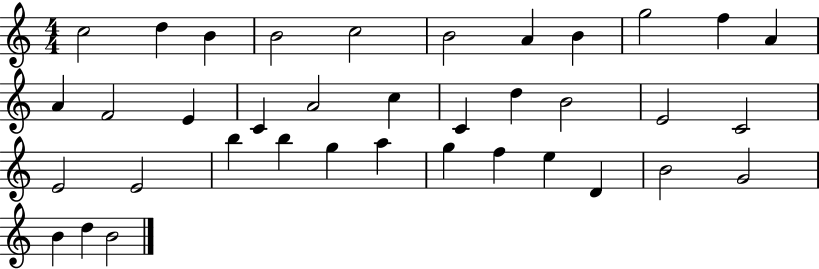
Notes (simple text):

C5/h D5/q B4/q B4/h C5/h B4/h A4/q B4/q G5/h F5/q A4/q A4/q F4/h E4/q C4/q A4/h C5/q C4/q D5/q B4/h E4/h C4/h E4/h E4/h B5/q B5/q G5/q A5/q G5/q F5/q E5/q D4/q B4/h G4/h B4/q D5/q B4/h